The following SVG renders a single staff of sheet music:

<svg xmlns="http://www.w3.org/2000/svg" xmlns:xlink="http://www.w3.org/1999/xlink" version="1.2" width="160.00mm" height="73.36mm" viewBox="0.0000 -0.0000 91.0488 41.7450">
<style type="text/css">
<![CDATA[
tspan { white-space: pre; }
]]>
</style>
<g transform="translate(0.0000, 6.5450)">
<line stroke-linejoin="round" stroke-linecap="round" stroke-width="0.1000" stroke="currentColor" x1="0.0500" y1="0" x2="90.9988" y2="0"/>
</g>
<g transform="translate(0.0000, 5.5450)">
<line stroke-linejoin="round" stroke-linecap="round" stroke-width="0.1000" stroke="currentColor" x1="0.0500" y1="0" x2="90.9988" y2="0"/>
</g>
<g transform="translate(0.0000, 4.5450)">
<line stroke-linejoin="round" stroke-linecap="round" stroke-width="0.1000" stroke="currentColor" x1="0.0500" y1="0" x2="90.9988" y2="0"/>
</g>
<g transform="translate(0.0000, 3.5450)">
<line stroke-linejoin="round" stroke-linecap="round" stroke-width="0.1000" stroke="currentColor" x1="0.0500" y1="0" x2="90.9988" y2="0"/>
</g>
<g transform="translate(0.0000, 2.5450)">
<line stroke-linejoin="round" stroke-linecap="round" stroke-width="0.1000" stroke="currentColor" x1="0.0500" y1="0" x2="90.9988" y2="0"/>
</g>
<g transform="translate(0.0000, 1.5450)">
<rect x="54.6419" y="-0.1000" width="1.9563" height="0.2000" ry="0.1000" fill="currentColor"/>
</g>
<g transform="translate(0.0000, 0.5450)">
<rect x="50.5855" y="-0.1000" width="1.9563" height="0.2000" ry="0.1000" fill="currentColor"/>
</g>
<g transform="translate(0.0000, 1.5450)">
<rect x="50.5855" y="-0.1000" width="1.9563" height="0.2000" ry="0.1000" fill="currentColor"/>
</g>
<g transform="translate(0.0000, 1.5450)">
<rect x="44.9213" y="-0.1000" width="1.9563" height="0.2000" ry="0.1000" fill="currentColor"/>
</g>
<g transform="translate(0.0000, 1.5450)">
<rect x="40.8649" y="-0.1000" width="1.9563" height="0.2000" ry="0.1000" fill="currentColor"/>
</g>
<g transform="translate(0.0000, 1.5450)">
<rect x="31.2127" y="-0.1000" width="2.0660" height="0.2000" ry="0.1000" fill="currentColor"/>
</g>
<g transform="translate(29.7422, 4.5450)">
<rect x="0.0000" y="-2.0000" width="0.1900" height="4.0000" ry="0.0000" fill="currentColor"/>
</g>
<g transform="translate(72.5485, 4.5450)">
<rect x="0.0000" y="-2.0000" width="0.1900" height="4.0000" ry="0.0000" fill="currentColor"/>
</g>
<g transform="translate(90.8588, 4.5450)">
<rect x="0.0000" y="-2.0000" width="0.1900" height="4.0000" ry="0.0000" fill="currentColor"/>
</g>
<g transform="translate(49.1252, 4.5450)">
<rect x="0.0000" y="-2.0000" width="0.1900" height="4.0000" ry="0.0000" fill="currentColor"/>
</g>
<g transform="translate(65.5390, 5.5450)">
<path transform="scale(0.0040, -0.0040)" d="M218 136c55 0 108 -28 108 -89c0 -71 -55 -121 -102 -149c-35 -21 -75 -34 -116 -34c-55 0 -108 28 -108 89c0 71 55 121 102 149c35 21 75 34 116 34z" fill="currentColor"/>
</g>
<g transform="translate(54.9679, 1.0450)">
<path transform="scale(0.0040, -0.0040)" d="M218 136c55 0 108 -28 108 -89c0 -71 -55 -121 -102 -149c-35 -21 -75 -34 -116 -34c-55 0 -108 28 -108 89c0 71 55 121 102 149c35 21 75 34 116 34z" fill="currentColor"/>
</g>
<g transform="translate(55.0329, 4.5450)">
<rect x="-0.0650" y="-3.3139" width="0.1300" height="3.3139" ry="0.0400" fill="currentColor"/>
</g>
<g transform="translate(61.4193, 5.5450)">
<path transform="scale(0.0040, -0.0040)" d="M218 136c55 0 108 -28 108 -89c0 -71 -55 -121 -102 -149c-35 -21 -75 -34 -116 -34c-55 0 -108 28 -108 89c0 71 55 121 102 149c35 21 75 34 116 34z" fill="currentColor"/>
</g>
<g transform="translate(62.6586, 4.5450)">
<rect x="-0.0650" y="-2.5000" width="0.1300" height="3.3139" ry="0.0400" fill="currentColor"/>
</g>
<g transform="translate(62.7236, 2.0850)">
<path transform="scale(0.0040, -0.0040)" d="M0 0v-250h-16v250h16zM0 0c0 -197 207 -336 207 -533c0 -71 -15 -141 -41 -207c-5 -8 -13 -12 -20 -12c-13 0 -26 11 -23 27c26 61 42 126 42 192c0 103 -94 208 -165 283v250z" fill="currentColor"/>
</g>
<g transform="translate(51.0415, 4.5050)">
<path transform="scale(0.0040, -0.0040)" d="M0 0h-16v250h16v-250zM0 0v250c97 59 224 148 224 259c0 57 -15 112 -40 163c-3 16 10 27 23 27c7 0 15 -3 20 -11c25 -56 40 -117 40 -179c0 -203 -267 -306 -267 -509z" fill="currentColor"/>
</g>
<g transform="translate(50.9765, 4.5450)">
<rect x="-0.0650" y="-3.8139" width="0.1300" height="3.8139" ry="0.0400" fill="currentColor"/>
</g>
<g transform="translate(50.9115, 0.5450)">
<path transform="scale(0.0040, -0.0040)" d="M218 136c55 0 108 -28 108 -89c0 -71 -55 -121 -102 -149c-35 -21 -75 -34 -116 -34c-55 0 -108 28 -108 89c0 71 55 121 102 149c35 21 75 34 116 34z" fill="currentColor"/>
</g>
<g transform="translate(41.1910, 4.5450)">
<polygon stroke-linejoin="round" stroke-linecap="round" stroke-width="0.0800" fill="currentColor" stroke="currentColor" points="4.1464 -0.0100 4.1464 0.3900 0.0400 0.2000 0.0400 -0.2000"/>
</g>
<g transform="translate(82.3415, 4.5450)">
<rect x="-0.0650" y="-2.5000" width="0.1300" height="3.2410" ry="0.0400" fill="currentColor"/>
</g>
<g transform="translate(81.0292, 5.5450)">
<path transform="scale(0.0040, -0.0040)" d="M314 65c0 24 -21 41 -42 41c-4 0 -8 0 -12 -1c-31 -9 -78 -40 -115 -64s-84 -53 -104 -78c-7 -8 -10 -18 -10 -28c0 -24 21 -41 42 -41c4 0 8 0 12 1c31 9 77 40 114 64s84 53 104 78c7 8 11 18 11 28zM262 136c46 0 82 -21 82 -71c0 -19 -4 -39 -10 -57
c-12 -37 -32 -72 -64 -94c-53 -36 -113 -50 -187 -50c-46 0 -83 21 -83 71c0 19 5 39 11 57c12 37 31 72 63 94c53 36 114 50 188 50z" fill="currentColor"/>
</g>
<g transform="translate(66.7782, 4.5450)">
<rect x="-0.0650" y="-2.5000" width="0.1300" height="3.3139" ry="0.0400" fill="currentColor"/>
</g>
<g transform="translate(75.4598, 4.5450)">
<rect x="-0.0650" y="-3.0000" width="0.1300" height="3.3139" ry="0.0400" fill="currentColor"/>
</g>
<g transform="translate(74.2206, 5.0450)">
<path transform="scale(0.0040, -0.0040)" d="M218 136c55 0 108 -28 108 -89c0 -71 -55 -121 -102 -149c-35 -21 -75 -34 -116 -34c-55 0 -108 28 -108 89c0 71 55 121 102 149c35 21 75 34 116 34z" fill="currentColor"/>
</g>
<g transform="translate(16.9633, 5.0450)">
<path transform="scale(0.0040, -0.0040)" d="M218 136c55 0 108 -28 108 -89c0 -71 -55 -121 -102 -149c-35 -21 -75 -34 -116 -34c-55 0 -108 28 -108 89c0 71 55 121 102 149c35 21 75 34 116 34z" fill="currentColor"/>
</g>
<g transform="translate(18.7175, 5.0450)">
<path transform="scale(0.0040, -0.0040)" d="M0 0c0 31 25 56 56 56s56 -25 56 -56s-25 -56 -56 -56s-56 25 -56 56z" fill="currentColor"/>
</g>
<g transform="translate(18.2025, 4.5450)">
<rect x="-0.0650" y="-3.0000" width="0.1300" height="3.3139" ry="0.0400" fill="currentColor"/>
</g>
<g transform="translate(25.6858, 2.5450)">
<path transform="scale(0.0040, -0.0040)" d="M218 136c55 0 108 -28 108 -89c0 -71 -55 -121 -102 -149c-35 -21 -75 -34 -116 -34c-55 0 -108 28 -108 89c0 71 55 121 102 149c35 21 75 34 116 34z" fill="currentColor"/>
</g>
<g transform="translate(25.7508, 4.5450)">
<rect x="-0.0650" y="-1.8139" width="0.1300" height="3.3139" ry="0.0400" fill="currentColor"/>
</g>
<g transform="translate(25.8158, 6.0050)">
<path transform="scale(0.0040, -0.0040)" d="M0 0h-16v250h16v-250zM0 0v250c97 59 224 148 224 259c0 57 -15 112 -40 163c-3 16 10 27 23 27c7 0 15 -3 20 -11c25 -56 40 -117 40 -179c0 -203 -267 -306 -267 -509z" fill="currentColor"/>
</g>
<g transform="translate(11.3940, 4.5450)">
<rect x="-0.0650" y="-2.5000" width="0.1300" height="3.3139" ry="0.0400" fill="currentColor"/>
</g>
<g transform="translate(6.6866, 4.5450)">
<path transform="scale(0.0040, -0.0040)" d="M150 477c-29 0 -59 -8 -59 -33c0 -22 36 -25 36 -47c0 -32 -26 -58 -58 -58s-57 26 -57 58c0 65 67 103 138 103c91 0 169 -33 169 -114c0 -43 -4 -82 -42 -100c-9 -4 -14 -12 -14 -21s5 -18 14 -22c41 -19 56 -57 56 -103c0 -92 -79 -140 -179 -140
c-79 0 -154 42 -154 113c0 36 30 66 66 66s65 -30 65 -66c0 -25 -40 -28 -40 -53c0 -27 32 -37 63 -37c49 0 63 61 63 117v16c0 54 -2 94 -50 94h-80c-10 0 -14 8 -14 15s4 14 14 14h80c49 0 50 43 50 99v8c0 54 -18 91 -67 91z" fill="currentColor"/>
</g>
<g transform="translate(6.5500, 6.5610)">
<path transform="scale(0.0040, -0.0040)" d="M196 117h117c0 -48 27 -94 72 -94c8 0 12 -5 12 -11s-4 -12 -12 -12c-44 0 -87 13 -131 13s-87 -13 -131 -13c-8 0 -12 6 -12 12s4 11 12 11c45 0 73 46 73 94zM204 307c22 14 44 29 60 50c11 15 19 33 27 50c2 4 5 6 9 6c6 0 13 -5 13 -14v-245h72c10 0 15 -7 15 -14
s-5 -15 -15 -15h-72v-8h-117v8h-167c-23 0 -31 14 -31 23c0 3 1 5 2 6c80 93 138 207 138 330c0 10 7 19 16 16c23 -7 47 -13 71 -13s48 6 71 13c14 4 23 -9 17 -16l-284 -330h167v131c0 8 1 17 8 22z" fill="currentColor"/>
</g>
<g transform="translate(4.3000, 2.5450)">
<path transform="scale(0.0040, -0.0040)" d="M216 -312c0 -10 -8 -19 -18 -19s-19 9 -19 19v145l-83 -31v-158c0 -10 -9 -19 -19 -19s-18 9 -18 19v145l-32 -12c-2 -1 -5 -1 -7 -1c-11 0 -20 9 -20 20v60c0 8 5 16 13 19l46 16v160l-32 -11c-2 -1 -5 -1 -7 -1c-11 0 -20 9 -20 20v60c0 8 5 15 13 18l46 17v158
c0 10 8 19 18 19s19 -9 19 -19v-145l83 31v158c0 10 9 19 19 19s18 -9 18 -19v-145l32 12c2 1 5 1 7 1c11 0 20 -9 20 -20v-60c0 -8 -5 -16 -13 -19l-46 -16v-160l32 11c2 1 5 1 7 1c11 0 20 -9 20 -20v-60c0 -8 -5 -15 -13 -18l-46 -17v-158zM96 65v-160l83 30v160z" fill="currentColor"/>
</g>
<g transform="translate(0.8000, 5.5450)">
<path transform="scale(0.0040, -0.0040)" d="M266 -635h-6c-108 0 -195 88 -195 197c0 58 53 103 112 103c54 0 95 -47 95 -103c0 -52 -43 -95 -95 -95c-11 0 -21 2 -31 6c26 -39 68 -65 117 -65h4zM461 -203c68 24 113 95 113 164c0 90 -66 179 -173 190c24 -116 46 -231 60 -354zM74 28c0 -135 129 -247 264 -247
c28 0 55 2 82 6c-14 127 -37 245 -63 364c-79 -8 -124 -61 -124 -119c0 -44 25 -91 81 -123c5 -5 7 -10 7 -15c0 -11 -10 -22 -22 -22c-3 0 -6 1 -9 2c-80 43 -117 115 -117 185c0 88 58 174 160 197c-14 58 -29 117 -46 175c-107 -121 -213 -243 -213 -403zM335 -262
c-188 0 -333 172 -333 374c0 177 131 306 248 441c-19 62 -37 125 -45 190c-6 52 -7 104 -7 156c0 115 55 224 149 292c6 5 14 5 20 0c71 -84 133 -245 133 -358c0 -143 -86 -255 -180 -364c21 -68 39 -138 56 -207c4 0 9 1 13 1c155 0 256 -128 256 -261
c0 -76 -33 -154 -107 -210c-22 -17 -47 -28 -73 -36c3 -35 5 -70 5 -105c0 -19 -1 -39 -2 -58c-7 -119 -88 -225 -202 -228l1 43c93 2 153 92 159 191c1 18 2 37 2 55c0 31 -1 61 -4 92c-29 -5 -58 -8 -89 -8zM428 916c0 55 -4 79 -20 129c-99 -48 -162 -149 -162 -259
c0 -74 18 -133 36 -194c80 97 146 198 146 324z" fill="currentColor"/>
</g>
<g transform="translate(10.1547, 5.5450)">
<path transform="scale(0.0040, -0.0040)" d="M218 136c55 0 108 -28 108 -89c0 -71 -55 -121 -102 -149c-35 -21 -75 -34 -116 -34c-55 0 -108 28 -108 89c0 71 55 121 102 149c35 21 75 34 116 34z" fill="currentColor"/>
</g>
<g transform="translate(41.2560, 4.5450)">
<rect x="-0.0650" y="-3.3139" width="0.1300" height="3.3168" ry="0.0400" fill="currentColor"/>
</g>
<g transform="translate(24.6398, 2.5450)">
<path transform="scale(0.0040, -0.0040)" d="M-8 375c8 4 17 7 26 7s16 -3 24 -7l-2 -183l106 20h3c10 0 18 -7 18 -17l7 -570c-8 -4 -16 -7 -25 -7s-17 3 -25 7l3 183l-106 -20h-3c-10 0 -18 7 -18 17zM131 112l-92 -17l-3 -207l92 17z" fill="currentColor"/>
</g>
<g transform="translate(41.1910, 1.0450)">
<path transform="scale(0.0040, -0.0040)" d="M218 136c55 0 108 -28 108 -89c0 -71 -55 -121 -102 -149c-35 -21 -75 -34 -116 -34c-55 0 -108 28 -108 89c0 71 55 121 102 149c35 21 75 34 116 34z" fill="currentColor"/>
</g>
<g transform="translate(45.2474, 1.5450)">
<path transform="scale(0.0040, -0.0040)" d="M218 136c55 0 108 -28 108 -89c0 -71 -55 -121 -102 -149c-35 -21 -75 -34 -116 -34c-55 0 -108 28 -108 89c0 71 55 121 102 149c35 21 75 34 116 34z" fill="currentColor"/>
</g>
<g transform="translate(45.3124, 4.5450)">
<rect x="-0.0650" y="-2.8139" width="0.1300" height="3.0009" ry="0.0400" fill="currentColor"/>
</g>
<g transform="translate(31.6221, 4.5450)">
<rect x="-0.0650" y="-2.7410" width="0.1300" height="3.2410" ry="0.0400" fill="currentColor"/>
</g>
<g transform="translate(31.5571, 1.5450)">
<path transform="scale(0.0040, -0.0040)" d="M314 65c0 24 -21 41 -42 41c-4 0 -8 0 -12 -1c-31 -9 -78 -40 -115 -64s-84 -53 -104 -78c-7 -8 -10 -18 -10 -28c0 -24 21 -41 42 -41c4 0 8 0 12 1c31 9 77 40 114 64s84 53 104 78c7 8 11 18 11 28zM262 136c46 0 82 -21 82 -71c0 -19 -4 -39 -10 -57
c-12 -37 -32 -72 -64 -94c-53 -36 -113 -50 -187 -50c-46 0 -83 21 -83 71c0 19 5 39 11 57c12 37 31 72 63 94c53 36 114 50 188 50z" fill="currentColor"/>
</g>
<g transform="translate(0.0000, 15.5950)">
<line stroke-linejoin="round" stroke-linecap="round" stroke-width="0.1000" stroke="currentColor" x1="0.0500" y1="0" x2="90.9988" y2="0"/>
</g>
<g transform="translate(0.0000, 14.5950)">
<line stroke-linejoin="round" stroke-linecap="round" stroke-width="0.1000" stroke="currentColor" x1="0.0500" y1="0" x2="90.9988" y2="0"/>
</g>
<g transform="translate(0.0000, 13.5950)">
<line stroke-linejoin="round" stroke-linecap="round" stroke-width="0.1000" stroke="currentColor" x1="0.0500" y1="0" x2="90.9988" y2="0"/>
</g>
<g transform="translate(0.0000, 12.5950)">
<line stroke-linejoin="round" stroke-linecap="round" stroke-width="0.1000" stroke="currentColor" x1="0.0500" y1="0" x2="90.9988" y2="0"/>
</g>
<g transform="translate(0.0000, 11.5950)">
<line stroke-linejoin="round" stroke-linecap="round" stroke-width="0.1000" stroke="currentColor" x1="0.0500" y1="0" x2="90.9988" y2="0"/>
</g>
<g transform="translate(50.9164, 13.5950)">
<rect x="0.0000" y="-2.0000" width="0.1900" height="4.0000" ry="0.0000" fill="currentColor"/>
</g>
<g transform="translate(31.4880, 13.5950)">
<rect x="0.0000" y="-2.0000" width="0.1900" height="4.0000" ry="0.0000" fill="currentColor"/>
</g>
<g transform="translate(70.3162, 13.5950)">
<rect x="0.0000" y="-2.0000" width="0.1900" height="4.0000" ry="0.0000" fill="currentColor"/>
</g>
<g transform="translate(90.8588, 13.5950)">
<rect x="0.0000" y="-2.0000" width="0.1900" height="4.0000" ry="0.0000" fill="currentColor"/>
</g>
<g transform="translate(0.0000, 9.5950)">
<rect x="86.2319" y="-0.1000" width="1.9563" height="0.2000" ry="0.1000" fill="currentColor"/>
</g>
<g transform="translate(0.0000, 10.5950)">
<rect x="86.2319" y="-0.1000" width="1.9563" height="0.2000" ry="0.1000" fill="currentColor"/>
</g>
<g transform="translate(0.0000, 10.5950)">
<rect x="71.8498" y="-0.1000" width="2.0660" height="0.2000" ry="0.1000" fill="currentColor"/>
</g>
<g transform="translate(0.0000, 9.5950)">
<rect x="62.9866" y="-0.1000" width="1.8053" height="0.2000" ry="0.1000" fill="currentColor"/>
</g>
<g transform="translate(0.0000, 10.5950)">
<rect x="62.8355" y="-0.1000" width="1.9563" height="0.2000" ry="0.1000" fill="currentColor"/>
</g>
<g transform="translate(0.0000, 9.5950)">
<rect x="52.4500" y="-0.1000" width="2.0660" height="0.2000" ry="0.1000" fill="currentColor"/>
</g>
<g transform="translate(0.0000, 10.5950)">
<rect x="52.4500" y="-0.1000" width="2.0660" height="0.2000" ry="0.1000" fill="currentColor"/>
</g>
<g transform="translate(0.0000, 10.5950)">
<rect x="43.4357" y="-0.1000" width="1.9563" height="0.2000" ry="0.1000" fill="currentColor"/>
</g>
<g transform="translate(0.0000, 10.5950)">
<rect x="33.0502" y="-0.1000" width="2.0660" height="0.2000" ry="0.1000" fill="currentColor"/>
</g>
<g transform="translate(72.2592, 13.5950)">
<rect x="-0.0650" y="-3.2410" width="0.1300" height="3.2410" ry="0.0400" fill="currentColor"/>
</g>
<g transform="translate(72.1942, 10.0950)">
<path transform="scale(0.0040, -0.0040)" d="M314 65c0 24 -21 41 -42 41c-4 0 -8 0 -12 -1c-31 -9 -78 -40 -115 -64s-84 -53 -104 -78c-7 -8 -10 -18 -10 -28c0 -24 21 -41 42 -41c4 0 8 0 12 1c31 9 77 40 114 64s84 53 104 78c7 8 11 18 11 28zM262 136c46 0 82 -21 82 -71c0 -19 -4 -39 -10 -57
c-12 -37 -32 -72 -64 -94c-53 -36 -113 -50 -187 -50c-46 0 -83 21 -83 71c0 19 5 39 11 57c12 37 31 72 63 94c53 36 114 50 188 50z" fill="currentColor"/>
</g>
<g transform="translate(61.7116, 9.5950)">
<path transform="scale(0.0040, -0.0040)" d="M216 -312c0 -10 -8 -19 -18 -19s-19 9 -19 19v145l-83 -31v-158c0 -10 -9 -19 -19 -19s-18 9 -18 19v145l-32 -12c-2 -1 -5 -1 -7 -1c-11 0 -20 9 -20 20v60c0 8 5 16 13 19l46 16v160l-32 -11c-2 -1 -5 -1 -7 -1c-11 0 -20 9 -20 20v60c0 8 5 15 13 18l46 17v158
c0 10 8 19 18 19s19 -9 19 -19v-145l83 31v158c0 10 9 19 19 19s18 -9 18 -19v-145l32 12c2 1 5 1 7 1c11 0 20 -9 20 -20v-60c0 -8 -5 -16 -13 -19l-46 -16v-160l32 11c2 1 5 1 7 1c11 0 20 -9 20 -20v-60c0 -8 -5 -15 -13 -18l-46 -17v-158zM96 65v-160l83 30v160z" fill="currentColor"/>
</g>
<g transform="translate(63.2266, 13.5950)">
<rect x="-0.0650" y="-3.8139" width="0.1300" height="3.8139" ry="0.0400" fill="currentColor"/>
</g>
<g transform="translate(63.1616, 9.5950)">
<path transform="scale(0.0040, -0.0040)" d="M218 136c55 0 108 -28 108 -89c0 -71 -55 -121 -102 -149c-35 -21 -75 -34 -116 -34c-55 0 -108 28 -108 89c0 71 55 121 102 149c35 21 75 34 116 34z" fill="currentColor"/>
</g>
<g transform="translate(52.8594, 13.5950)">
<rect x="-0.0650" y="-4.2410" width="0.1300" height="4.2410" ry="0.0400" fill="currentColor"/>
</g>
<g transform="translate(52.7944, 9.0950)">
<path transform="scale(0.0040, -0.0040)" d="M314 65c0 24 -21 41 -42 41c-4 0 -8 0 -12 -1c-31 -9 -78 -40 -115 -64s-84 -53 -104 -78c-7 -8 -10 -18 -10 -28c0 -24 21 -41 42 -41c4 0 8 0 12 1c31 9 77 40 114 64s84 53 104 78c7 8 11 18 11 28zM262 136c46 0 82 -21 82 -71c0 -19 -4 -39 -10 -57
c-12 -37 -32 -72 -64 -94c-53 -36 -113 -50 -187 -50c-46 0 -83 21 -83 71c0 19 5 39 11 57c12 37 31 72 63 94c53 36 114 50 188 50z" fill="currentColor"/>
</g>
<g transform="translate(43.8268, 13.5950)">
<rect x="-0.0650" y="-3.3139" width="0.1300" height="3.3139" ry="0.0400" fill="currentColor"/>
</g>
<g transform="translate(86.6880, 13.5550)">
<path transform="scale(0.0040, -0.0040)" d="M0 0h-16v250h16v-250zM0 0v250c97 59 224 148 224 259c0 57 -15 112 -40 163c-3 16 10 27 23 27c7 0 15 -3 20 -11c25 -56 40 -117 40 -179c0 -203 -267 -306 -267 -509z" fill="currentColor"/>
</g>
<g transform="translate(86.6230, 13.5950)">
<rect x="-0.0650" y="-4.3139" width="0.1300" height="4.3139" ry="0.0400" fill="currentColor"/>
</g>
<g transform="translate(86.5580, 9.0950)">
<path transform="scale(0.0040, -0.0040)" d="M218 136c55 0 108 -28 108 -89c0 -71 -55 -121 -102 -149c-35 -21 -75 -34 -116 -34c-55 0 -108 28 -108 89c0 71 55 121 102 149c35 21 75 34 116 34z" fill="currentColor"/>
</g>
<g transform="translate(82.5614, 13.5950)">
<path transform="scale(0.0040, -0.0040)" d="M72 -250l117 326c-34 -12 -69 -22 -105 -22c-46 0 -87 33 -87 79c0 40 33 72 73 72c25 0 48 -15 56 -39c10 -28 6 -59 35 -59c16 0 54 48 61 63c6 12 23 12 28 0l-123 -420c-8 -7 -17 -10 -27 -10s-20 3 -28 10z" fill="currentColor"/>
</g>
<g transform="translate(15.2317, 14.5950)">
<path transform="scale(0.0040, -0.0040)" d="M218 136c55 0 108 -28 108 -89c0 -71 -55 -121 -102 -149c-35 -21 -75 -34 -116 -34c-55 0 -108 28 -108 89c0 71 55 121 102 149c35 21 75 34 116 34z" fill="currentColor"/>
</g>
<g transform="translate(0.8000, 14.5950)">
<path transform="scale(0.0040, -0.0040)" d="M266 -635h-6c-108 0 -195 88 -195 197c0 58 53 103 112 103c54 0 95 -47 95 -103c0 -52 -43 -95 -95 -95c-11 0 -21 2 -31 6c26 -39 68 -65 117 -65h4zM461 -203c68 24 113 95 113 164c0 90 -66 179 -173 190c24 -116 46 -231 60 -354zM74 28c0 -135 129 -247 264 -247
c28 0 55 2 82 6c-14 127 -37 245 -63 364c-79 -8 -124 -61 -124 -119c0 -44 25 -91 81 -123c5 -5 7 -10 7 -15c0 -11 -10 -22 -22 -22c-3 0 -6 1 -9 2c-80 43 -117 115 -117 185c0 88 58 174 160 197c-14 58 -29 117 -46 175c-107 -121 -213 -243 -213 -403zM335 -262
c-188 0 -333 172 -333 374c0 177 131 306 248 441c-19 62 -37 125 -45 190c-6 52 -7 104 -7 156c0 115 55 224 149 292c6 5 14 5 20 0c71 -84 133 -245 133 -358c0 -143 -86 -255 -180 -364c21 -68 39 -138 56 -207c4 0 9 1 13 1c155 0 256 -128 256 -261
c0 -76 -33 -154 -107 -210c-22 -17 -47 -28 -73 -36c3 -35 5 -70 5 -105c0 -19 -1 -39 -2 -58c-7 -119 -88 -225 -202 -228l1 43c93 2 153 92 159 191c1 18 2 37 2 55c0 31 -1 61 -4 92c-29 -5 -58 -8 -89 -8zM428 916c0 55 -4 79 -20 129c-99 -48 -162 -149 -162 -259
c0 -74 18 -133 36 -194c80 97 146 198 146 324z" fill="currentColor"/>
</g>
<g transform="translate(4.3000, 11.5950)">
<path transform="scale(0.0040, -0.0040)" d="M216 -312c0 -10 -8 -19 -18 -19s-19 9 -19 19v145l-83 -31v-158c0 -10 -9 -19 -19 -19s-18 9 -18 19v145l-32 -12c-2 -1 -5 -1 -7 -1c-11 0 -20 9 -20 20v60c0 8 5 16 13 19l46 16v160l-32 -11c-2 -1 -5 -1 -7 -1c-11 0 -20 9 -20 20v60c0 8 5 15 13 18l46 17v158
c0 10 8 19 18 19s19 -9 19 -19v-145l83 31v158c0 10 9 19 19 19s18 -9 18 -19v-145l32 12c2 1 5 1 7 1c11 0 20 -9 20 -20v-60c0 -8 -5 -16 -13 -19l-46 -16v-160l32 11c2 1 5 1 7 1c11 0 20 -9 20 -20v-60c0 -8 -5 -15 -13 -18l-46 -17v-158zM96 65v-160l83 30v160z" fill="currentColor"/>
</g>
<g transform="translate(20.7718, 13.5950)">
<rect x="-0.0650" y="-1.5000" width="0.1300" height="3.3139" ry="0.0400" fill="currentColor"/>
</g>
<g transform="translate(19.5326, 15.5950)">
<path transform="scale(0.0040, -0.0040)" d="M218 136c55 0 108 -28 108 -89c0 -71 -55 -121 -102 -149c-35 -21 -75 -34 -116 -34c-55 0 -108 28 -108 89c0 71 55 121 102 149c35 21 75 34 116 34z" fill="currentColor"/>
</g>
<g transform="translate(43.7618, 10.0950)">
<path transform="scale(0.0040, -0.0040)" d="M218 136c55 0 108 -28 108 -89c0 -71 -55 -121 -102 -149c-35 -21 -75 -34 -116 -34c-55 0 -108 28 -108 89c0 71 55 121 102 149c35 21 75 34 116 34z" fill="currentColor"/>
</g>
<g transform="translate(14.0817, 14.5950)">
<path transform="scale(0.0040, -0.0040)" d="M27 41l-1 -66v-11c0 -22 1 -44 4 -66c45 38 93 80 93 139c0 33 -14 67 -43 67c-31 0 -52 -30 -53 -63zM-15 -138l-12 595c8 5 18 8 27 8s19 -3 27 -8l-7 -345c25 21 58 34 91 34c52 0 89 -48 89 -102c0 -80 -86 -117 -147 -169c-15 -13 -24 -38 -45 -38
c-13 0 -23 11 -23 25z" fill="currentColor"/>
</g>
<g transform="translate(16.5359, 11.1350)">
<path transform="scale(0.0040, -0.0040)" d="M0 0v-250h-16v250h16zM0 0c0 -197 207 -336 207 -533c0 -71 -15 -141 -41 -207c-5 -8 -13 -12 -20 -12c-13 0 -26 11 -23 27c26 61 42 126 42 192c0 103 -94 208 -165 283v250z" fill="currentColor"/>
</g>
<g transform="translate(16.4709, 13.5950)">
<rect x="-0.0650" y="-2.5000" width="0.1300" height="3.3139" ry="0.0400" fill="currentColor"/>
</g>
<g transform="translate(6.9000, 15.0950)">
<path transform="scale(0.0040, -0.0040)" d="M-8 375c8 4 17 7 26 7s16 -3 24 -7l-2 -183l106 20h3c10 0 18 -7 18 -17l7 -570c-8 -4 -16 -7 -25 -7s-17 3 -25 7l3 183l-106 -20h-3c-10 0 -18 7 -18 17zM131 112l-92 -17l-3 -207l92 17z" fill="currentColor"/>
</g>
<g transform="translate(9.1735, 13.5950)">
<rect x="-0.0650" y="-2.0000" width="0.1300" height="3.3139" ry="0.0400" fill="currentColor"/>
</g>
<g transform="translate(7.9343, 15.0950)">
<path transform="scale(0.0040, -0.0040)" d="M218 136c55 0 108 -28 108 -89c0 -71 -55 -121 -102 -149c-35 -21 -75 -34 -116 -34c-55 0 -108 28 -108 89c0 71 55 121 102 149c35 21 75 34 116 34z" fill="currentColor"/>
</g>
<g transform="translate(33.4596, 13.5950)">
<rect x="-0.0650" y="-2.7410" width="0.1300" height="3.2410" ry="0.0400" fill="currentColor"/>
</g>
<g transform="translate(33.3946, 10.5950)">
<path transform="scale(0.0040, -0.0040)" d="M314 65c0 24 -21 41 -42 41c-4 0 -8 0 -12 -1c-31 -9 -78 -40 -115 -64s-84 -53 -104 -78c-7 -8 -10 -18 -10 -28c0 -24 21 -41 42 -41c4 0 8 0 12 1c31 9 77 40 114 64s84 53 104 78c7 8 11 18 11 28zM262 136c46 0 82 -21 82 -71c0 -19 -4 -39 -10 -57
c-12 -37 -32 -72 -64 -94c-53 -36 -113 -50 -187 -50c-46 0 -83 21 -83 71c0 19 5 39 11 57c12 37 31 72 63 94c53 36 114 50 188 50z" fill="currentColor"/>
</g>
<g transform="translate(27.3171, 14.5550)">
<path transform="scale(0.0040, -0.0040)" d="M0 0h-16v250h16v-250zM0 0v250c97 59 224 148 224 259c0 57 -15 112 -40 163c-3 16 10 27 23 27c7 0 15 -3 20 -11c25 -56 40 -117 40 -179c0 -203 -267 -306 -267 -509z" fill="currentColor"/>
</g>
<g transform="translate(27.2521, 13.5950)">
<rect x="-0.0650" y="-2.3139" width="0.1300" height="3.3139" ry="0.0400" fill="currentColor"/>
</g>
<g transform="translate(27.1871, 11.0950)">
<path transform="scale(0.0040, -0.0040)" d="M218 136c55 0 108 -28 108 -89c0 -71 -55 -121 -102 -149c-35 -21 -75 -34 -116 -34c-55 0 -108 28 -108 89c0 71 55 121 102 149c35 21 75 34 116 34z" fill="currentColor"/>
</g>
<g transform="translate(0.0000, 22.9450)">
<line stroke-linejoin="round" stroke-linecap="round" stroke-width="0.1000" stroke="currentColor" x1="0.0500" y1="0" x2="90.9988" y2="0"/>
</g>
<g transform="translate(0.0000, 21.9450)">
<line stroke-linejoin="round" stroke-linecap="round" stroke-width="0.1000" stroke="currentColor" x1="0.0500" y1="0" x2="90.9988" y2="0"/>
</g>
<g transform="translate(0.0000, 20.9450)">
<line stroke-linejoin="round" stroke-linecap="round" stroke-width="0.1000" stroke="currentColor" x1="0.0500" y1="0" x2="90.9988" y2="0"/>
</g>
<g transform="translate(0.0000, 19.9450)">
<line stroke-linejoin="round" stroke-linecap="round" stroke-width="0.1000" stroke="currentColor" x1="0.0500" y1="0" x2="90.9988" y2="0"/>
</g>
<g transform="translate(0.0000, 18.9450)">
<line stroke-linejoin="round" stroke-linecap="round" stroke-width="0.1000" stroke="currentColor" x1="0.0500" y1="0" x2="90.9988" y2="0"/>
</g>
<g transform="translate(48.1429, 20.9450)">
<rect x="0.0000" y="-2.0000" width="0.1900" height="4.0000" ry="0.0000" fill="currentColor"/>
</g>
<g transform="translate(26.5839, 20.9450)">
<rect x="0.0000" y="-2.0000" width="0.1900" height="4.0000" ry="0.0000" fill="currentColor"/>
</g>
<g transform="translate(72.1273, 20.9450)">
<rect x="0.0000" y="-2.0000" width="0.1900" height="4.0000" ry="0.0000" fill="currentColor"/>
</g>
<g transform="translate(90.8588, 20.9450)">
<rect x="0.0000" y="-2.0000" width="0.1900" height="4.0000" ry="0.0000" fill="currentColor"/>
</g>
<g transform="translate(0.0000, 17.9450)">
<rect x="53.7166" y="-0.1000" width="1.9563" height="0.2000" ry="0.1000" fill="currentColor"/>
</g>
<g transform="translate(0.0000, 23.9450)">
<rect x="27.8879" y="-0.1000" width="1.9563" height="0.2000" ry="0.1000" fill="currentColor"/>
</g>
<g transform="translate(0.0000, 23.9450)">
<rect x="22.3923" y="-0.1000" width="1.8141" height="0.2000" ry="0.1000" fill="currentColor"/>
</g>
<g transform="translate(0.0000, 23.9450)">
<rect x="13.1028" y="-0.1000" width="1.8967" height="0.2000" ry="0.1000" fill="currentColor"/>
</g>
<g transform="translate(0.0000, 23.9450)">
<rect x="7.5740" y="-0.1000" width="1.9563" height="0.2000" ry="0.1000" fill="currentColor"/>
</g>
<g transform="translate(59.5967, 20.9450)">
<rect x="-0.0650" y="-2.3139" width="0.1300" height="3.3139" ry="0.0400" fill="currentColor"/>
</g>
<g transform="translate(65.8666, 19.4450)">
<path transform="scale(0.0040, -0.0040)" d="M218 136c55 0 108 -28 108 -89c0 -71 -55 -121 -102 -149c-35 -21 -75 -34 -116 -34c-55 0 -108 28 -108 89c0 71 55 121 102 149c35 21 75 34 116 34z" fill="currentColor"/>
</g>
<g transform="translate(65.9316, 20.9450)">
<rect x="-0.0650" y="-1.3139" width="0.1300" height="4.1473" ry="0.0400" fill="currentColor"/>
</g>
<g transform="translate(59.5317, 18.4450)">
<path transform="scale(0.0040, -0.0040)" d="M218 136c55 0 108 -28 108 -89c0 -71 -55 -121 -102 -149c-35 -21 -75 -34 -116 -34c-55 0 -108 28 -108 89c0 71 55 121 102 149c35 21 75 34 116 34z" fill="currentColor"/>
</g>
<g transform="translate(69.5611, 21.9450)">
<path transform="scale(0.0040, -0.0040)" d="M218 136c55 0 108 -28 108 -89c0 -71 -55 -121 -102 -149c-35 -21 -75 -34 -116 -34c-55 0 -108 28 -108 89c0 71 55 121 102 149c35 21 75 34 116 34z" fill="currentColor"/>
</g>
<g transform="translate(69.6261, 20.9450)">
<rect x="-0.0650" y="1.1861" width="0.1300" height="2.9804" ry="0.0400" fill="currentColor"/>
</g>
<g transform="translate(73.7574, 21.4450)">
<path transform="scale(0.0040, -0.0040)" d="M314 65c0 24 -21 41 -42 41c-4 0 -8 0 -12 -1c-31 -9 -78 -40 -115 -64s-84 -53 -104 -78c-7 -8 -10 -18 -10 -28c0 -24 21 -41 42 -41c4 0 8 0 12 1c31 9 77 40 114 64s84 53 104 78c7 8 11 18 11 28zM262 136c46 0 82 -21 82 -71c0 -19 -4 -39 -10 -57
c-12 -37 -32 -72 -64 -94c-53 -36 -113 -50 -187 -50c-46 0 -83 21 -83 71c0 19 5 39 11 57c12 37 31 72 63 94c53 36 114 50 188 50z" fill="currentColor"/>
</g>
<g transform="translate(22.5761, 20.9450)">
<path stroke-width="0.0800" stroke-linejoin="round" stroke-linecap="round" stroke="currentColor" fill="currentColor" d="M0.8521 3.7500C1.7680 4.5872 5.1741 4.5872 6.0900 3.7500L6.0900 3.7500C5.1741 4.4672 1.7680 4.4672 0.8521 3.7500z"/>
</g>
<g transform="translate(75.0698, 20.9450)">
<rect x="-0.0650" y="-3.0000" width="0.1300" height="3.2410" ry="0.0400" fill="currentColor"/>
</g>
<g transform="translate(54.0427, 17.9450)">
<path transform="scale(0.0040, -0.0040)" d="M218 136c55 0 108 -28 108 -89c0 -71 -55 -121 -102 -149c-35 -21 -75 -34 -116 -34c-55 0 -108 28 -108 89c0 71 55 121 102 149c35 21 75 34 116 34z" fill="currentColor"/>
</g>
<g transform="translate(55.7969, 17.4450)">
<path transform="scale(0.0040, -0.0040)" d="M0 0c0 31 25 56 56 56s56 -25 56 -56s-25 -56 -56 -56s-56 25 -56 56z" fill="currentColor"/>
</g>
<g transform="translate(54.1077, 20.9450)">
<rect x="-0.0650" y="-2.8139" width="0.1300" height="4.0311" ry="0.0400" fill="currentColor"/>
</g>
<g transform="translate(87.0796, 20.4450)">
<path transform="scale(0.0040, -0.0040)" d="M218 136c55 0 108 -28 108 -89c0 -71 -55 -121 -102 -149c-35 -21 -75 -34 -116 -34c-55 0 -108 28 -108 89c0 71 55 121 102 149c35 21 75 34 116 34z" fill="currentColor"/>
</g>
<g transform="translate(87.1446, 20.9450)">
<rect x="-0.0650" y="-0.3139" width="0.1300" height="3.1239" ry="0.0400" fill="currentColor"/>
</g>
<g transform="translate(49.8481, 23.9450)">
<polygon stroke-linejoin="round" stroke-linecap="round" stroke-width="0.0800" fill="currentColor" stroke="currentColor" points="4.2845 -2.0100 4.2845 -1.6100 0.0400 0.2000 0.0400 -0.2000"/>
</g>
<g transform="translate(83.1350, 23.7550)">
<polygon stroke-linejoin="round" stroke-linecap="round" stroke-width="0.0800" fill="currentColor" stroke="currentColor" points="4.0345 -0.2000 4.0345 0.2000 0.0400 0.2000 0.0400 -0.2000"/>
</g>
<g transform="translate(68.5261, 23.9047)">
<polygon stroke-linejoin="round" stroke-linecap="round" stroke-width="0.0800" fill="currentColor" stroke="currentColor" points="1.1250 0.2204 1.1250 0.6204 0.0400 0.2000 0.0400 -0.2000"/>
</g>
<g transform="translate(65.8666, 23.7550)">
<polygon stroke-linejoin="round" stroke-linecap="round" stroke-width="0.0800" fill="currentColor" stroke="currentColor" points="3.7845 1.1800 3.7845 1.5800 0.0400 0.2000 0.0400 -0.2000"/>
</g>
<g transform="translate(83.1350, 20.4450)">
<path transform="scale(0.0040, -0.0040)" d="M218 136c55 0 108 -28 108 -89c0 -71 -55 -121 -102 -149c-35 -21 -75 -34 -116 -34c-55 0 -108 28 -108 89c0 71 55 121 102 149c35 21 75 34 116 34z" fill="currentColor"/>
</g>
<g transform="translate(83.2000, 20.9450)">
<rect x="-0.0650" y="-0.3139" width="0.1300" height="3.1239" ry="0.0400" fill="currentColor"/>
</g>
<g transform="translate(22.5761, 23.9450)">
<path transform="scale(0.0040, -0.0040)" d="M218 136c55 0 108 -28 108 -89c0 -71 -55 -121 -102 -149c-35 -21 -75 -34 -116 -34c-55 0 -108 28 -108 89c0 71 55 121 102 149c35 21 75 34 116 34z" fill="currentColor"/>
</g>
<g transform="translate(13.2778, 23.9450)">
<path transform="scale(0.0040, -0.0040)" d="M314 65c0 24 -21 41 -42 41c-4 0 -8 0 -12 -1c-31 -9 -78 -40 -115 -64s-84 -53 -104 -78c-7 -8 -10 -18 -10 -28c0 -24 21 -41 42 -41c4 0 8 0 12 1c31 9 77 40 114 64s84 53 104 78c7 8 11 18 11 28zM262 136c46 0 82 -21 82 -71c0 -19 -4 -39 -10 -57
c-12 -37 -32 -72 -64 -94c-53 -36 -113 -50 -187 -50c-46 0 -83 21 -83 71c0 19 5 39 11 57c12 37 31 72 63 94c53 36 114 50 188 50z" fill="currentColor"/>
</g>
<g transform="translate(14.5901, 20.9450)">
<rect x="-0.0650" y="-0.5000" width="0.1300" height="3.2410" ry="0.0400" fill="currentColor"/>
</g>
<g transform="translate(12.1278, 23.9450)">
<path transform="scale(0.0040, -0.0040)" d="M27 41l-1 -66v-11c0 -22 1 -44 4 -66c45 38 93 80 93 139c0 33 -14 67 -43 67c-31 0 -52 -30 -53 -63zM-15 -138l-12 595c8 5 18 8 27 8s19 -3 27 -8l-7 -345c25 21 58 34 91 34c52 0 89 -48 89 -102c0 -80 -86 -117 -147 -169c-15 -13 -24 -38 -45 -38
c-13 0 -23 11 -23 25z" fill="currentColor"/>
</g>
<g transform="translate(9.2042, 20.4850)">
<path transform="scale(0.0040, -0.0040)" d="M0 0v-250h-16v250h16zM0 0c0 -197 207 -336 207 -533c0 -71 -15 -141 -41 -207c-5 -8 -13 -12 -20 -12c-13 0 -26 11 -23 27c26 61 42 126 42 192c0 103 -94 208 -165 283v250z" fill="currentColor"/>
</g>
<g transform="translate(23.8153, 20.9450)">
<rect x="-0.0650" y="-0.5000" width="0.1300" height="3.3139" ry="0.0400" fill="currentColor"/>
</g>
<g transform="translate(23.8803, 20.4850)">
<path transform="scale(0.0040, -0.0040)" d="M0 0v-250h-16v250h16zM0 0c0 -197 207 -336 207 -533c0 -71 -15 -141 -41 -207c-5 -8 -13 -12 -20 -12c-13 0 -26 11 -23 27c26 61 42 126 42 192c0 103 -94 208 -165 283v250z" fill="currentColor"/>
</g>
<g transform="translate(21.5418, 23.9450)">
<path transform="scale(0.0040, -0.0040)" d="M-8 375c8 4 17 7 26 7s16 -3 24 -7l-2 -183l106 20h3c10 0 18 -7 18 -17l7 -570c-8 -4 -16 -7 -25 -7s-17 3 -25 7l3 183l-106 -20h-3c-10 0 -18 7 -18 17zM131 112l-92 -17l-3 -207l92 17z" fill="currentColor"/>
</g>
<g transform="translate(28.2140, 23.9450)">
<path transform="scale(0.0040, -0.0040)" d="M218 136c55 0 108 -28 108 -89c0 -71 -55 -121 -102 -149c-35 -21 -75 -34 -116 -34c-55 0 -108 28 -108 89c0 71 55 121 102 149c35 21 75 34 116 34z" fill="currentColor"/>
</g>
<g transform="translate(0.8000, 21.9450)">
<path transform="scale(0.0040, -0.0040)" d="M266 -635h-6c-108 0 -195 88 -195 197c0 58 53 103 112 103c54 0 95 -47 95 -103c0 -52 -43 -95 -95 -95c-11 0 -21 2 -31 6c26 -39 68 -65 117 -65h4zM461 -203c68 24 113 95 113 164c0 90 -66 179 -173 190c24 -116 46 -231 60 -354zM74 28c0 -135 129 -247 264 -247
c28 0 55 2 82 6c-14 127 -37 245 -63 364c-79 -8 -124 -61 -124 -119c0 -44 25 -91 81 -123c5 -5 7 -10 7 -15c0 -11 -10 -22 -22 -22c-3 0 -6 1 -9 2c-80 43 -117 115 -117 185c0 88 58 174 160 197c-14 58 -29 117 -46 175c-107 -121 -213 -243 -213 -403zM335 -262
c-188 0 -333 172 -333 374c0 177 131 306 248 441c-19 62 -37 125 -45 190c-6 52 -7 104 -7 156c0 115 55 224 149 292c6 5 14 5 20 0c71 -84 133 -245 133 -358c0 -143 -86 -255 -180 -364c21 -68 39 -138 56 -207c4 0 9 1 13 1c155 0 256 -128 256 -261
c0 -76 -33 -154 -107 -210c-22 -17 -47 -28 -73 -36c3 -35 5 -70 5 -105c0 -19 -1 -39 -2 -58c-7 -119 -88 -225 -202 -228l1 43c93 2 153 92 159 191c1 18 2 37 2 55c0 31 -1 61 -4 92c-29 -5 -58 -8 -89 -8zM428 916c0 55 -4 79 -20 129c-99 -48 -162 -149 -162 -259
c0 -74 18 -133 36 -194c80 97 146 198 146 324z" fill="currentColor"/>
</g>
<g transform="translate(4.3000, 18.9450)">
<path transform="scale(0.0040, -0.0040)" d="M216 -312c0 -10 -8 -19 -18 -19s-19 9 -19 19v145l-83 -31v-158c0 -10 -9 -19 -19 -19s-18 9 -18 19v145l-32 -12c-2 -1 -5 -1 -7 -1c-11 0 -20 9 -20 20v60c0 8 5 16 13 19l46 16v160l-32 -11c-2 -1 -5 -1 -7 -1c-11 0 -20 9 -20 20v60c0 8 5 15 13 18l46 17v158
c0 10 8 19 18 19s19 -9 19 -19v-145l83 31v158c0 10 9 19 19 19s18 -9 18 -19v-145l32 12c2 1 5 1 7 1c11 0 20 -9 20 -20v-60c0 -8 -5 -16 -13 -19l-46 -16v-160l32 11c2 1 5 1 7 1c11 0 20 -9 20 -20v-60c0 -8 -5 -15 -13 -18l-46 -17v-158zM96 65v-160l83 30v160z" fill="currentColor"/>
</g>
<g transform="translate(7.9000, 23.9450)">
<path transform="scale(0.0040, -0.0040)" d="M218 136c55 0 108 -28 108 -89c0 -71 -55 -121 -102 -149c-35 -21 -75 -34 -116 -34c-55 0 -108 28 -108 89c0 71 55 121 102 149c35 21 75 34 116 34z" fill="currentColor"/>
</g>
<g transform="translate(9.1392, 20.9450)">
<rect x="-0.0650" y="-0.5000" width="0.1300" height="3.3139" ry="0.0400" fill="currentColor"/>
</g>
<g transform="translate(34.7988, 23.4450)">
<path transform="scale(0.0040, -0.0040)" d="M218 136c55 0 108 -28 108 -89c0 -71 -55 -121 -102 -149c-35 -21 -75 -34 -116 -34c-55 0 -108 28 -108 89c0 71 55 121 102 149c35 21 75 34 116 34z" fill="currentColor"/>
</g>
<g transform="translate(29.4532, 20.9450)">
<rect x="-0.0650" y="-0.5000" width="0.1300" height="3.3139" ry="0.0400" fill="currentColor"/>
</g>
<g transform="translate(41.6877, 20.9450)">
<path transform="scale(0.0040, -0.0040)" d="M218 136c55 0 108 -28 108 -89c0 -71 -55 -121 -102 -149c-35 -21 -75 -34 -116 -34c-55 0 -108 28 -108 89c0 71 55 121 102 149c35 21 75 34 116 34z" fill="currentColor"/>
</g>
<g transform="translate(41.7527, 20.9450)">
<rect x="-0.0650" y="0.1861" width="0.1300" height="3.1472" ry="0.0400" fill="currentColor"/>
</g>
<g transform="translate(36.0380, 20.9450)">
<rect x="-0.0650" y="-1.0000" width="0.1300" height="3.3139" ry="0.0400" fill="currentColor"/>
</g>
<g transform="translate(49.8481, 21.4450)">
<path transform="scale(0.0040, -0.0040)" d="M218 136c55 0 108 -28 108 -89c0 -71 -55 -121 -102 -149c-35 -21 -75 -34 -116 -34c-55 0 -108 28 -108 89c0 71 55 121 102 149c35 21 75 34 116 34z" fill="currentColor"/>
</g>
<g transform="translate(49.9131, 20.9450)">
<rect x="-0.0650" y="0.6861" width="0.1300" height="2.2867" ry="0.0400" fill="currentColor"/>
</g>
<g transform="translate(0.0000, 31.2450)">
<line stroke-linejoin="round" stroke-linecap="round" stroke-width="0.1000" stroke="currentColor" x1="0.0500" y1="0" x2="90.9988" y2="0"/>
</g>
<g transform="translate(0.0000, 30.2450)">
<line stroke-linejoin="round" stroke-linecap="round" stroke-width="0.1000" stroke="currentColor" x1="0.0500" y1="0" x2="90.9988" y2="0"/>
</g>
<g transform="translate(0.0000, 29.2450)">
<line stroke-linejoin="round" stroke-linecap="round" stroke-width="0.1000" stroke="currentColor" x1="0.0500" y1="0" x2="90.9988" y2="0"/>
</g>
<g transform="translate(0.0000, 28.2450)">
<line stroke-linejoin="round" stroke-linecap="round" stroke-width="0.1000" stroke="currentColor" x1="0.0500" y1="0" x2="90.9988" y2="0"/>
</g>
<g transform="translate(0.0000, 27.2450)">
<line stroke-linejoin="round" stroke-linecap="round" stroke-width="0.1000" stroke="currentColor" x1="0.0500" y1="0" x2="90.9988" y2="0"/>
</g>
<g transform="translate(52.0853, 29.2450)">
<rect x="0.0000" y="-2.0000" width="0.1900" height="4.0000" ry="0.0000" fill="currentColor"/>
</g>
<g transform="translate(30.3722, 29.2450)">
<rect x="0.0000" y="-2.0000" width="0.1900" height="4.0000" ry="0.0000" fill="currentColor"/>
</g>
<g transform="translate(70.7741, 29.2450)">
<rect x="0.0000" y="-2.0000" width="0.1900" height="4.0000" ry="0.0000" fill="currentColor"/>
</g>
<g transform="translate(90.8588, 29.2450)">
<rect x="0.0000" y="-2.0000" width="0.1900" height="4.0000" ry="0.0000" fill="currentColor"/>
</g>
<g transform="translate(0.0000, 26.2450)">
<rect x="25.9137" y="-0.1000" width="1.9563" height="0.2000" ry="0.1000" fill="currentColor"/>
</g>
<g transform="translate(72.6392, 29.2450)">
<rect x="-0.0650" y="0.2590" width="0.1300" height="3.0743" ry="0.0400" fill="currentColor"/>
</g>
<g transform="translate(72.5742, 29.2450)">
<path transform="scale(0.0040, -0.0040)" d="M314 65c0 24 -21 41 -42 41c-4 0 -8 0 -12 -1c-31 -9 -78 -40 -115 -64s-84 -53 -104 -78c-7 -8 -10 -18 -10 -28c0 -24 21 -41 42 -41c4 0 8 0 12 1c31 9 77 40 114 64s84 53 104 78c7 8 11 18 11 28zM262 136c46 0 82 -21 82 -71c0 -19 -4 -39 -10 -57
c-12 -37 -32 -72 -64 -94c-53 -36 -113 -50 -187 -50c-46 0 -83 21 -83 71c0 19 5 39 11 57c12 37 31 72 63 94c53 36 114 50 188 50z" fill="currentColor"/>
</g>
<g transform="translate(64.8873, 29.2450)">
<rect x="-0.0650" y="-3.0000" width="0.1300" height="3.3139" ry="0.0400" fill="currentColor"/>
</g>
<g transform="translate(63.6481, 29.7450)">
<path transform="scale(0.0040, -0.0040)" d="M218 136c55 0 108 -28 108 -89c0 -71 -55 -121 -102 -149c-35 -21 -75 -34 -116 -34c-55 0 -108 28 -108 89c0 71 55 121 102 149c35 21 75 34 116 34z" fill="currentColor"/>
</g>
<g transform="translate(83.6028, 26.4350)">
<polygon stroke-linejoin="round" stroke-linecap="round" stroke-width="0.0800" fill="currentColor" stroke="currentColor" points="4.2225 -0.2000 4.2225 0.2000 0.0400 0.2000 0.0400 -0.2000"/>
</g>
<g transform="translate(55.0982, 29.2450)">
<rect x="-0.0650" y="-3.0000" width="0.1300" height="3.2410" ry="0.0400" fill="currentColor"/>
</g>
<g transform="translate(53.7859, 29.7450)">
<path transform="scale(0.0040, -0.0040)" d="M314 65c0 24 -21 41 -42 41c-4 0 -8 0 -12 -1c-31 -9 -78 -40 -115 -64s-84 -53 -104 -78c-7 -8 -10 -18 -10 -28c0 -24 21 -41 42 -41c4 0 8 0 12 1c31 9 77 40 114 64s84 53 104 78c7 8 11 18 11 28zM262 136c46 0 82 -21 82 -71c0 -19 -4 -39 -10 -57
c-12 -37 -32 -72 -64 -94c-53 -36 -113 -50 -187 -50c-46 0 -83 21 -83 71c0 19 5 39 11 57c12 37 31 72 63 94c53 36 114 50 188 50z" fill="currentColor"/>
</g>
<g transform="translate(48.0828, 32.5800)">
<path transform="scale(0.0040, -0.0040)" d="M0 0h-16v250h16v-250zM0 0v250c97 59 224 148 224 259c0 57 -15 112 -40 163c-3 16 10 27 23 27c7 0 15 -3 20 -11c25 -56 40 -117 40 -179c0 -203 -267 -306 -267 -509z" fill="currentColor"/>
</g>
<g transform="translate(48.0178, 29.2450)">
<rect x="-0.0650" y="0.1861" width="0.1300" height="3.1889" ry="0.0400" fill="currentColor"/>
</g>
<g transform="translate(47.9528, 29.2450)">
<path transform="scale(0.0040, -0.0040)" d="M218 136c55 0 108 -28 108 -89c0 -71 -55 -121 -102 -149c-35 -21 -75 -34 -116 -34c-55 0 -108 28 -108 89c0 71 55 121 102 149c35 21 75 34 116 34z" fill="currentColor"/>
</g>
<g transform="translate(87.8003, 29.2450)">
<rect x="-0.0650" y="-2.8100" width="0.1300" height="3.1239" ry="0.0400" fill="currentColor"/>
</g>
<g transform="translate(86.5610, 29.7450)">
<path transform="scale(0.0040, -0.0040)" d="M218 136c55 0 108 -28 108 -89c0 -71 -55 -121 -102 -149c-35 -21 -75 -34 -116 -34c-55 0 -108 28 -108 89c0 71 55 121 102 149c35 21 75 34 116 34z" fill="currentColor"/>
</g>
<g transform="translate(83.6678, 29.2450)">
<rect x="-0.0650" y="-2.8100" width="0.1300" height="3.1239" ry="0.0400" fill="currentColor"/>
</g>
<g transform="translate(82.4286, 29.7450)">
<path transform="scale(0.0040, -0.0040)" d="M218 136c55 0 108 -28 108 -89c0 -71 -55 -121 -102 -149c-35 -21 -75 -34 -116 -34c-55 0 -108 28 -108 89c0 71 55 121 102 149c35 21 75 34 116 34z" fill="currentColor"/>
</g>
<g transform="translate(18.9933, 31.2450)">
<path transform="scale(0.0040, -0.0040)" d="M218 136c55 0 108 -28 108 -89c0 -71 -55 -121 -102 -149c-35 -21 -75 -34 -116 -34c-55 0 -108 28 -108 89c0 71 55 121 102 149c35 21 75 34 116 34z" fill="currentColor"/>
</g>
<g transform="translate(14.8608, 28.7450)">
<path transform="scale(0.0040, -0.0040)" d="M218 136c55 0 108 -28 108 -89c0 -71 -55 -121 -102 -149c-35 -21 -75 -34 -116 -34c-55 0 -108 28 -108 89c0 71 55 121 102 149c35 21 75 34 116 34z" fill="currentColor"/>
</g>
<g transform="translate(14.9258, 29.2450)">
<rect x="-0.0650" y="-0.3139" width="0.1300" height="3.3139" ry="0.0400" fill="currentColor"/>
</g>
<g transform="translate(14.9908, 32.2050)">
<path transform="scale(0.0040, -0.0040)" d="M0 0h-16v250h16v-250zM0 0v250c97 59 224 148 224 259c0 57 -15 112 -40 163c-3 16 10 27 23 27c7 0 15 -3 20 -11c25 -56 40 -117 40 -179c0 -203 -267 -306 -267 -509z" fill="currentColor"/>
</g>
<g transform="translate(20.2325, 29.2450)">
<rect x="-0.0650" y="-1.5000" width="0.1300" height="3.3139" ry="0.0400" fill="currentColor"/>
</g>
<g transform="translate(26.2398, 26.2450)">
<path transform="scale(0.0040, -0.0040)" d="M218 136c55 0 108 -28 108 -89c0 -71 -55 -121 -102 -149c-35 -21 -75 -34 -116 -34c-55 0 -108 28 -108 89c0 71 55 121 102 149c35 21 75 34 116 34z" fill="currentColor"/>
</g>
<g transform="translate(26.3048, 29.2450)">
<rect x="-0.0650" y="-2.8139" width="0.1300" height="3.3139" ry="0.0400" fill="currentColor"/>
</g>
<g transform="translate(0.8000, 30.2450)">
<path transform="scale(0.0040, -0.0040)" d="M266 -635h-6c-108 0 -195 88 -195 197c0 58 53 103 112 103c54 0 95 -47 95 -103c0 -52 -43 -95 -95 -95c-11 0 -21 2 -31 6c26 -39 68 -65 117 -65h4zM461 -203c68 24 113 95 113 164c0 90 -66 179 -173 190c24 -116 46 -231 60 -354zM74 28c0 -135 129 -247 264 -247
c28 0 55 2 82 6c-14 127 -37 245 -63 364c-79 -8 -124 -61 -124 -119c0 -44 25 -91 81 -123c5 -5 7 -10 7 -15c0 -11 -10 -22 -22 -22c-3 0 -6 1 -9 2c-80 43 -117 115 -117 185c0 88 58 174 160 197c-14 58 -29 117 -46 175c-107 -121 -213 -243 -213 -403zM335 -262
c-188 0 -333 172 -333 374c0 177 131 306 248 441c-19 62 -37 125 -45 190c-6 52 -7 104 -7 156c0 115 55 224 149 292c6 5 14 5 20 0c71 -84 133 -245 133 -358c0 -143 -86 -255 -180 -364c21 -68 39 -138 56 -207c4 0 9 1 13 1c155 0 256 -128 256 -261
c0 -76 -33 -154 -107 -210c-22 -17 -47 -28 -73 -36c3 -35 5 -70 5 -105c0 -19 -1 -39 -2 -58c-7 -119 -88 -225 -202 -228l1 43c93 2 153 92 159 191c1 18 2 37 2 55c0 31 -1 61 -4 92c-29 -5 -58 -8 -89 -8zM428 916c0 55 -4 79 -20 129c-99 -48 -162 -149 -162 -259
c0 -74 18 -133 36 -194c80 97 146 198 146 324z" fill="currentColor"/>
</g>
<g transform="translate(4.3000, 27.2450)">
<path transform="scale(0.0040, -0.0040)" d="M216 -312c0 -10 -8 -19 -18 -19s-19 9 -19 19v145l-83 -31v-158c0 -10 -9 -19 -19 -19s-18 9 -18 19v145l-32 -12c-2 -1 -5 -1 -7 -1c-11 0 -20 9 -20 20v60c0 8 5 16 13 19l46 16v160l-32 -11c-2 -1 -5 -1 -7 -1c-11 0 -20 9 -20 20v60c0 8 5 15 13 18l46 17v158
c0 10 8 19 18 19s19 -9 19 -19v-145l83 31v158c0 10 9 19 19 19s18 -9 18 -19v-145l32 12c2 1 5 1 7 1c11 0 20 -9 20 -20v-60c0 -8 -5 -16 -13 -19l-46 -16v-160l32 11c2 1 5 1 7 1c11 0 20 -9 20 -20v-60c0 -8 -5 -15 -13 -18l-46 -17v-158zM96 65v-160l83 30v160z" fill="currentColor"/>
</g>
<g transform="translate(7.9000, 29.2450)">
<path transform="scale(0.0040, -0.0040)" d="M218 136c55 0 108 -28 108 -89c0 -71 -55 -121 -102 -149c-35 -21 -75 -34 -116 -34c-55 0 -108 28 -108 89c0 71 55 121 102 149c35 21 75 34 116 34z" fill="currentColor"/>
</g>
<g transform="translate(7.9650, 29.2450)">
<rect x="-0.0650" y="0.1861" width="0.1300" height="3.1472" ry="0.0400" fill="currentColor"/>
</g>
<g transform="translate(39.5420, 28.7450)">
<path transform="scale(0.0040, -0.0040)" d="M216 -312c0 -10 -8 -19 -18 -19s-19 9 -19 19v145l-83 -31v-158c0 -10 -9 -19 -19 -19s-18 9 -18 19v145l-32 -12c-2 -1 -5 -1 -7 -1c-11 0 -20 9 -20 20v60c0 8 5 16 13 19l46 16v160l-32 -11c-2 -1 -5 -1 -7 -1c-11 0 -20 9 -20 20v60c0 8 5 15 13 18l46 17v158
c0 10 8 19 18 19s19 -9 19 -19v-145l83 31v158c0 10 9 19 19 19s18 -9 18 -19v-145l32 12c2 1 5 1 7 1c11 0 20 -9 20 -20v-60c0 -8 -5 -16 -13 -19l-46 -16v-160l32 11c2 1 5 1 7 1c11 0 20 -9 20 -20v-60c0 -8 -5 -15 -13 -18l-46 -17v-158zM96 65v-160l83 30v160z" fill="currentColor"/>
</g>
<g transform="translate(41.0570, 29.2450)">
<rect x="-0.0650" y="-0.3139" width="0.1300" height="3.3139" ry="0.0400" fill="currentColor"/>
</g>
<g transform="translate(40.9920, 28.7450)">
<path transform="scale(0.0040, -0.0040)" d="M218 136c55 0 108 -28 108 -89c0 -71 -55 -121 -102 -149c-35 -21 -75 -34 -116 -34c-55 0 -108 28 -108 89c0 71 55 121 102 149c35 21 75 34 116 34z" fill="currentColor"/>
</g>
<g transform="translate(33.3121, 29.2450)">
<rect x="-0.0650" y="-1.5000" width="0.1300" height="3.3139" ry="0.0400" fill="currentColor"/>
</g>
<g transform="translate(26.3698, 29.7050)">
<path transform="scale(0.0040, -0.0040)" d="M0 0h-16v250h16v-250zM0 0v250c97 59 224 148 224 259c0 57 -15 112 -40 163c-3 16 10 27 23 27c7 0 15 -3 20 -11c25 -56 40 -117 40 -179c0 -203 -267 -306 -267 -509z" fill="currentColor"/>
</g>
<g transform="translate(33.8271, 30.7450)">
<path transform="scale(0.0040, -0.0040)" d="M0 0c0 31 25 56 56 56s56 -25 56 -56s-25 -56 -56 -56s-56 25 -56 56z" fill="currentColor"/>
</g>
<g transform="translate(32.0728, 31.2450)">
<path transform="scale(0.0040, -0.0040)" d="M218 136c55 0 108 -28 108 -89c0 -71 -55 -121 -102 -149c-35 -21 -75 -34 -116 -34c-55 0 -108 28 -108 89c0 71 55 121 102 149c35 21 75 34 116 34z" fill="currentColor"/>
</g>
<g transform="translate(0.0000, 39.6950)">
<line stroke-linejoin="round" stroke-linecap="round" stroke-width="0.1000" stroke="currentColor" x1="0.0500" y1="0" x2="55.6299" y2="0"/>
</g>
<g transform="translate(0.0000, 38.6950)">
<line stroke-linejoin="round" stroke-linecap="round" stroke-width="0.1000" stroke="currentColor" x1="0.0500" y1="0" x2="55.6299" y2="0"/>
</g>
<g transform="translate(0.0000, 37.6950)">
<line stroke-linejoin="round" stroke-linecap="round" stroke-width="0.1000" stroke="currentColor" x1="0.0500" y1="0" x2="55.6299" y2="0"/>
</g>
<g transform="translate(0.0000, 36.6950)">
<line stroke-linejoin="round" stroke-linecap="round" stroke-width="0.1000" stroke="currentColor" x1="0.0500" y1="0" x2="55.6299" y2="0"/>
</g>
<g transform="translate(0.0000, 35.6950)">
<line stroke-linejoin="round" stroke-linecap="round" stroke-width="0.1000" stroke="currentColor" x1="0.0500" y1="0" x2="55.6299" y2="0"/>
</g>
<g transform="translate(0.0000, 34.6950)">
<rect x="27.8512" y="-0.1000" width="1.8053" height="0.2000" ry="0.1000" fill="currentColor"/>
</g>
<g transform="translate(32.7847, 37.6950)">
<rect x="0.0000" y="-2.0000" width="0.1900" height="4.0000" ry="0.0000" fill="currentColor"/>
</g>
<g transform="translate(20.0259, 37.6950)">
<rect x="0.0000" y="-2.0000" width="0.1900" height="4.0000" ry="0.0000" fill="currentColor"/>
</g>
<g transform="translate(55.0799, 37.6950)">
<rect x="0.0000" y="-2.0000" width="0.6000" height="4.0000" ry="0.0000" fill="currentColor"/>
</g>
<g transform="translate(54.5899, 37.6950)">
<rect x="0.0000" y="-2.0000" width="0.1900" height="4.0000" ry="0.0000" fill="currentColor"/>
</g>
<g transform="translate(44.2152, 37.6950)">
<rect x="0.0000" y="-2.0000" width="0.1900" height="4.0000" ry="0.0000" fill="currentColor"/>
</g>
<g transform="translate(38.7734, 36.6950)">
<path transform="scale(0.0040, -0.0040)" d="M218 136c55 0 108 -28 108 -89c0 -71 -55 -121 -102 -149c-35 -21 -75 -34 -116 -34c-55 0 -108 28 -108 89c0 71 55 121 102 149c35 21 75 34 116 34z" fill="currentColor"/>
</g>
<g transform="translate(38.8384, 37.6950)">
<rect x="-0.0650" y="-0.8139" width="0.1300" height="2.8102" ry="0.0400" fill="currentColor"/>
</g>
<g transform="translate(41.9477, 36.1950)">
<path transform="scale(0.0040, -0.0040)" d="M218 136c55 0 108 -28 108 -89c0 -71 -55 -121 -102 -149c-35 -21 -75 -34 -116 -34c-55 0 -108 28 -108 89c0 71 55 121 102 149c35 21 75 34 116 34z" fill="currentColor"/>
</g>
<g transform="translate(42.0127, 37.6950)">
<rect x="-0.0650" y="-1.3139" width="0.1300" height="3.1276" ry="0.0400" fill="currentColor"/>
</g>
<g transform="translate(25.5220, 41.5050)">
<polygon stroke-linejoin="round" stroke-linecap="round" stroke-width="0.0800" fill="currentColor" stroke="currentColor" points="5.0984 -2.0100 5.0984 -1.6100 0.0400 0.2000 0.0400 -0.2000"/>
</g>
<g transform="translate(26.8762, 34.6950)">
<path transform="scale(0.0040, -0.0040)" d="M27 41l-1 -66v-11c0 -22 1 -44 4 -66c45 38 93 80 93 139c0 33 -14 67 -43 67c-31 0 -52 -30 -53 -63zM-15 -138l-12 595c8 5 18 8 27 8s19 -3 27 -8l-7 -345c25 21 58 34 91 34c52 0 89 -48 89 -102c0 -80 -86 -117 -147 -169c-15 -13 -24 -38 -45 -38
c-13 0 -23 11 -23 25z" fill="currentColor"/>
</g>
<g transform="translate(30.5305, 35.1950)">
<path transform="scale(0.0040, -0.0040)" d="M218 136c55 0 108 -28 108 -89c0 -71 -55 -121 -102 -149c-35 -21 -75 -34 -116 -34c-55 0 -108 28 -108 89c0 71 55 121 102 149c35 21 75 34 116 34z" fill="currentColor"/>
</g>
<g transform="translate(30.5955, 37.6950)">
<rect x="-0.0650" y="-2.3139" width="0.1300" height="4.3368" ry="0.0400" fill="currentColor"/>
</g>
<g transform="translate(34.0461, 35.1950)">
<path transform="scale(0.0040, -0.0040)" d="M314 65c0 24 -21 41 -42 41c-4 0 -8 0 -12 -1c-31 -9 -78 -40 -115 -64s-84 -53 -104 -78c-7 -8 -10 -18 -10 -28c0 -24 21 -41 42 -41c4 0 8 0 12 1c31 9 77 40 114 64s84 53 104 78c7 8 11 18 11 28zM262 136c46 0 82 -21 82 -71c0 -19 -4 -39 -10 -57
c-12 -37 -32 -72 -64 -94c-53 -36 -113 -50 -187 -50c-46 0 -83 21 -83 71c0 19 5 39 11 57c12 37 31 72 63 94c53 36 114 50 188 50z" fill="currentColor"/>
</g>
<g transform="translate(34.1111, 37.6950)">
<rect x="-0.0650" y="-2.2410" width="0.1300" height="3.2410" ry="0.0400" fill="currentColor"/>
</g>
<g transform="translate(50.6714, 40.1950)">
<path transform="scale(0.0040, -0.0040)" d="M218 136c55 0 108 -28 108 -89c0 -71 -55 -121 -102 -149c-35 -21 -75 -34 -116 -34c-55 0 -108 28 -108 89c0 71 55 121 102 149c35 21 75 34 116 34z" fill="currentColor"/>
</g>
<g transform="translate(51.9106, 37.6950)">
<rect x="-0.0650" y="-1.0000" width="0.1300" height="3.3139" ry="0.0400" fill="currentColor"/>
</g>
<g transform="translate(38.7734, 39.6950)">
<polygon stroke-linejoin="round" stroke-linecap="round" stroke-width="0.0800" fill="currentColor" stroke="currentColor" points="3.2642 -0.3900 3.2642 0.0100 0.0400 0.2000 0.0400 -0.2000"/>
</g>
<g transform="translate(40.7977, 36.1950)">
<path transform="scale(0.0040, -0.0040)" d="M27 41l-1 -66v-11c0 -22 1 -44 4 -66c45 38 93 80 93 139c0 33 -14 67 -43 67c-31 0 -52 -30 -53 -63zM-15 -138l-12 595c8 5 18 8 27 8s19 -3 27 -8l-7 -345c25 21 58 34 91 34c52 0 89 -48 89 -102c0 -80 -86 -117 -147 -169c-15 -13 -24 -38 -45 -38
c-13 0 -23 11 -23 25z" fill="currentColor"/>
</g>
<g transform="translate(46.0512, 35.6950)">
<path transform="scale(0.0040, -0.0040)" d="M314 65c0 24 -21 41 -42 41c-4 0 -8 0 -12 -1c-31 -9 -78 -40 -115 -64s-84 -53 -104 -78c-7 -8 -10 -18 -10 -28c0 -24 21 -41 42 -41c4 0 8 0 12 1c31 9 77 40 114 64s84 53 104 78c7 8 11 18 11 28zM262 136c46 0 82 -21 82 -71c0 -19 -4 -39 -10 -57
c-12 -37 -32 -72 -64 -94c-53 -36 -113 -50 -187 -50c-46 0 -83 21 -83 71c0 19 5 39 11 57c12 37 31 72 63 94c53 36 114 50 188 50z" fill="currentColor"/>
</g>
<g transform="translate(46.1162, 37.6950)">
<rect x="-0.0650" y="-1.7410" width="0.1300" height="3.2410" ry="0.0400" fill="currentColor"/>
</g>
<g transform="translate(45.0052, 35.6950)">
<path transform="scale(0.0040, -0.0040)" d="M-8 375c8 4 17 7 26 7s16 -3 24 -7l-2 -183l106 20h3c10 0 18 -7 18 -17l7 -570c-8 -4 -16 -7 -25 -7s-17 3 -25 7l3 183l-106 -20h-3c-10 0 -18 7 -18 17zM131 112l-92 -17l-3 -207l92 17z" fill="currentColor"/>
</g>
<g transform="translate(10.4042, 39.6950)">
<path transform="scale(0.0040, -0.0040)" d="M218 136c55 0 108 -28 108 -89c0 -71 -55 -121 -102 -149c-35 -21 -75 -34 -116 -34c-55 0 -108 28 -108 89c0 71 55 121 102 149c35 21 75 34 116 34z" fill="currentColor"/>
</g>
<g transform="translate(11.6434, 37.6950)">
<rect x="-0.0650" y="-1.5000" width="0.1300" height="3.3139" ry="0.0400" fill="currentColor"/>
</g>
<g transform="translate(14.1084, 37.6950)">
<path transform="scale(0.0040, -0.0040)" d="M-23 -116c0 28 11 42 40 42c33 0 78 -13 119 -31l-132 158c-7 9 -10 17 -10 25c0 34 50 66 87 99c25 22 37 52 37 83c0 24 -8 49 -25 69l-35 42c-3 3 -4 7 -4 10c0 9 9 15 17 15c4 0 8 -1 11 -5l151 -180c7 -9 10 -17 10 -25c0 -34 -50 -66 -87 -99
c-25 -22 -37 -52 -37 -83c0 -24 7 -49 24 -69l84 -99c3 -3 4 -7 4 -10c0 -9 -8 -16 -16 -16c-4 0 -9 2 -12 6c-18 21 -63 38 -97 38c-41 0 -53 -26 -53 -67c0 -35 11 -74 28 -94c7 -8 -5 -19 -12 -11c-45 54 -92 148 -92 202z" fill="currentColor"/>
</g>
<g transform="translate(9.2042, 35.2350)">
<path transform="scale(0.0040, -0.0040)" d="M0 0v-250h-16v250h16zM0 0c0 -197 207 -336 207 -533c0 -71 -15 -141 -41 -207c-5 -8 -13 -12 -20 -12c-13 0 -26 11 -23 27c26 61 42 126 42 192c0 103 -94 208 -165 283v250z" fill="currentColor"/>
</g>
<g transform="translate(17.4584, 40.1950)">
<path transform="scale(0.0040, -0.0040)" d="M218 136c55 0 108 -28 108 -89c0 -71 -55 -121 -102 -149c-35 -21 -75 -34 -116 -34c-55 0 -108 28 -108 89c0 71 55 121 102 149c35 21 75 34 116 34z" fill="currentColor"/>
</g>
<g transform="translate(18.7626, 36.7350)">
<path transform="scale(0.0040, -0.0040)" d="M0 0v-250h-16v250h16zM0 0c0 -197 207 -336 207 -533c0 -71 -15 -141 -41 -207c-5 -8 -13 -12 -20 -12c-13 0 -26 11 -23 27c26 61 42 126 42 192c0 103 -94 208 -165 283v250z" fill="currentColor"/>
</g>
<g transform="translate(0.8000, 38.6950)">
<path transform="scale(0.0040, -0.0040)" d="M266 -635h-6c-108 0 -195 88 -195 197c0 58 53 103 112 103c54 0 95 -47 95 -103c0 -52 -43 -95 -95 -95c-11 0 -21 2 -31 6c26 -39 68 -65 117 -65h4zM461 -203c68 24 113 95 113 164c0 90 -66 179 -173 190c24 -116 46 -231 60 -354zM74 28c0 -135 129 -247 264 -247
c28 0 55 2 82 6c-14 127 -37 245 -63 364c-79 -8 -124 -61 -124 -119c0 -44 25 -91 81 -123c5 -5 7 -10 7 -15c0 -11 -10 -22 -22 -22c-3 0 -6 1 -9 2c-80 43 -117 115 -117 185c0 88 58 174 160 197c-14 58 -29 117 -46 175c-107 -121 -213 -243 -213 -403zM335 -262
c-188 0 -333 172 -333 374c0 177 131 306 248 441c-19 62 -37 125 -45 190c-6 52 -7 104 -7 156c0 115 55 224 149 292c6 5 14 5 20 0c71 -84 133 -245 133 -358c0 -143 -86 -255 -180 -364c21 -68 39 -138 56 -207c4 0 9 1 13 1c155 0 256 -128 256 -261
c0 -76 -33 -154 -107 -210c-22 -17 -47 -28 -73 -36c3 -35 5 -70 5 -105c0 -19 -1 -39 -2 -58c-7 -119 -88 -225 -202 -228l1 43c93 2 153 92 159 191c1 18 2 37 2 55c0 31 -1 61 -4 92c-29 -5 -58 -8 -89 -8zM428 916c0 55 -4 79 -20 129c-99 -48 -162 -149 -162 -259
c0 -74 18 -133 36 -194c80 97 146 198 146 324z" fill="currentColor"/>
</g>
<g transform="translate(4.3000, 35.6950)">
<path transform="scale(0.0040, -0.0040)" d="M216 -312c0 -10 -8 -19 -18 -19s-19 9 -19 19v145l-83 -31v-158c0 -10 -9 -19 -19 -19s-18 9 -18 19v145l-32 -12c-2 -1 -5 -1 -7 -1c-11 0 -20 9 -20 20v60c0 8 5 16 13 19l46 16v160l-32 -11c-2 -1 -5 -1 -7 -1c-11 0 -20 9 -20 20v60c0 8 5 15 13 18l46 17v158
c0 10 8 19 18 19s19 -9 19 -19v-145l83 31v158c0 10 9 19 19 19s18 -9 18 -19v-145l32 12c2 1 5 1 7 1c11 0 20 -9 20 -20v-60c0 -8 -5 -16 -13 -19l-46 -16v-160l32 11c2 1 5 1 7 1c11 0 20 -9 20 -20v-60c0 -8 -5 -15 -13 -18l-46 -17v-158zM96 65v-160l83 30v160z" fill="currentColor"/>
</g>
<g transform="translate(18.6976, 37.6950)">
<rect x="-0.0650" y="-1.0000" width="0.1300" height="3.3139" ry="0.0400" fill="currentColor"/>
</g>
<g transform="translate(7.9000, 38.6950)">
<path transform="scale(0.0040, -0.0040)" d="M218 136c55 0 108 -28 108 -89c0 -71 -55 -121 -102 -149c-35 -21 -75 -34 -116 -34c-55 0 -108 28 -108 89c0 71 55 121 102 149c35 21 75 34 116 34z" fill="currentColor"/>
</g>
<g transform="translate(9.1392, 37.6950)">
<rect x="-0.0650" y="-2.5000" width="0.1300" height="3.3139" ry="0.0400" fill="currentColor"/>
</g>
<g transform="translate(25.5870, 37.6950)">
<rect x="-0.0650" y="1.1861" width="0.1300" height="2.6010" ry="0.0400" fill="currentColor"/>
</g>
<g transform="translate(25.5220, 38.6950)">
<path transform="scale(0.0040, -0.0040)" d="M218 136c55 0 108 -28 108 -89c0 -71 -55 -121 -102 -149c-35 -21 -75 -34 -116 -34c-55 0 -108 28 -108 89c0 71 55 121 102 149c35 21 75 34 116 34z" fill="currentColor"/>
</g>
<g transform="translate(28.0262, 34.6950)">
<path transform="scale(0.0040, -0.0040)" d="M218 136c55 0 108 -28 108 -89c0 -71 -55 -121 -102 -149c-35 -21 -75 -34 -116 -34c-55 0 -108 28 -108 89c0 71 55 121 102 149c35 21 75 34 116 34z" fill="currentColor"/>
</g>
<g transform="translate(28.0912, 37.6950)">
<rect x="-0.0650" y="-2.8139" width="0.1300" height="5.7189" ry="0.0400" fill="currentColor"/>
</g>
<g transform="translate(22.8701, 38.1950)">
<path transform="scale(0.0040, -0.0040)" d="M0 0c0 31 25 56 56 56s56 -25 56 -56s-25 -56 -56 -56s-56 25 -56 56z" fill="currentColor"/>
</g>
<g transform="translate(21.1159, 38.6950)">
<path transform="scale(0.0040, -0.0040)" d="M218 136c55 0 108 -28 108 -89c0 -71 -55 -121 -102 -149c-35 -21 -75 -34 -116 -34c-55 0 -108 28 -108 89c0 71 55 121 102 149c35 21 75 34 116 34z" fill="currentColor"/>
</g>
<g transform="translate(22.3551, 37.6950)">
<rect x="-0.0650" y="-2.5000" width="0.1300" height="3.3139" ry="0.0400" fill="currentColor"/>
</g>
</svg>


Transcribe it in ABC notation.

X:1
T:
M:3/4
L:1/8
K:G
G2 A3 =f | a4 b a | c' b2 G G2 | A2 G4 |
=F2 _G E2 =g | a4 b2 | d'4 ^c'2 | b4 z d' |
C _C4 =C- | C2 D2 B2 | A a3/2 g2 e G/2 | A4 c c |
B2 c E2 a | E3 ^c2 B | A4 A2 | B4 A A |
G E2 z2 D | G3 G _a g | g4 d _e | =f4 D2 |]